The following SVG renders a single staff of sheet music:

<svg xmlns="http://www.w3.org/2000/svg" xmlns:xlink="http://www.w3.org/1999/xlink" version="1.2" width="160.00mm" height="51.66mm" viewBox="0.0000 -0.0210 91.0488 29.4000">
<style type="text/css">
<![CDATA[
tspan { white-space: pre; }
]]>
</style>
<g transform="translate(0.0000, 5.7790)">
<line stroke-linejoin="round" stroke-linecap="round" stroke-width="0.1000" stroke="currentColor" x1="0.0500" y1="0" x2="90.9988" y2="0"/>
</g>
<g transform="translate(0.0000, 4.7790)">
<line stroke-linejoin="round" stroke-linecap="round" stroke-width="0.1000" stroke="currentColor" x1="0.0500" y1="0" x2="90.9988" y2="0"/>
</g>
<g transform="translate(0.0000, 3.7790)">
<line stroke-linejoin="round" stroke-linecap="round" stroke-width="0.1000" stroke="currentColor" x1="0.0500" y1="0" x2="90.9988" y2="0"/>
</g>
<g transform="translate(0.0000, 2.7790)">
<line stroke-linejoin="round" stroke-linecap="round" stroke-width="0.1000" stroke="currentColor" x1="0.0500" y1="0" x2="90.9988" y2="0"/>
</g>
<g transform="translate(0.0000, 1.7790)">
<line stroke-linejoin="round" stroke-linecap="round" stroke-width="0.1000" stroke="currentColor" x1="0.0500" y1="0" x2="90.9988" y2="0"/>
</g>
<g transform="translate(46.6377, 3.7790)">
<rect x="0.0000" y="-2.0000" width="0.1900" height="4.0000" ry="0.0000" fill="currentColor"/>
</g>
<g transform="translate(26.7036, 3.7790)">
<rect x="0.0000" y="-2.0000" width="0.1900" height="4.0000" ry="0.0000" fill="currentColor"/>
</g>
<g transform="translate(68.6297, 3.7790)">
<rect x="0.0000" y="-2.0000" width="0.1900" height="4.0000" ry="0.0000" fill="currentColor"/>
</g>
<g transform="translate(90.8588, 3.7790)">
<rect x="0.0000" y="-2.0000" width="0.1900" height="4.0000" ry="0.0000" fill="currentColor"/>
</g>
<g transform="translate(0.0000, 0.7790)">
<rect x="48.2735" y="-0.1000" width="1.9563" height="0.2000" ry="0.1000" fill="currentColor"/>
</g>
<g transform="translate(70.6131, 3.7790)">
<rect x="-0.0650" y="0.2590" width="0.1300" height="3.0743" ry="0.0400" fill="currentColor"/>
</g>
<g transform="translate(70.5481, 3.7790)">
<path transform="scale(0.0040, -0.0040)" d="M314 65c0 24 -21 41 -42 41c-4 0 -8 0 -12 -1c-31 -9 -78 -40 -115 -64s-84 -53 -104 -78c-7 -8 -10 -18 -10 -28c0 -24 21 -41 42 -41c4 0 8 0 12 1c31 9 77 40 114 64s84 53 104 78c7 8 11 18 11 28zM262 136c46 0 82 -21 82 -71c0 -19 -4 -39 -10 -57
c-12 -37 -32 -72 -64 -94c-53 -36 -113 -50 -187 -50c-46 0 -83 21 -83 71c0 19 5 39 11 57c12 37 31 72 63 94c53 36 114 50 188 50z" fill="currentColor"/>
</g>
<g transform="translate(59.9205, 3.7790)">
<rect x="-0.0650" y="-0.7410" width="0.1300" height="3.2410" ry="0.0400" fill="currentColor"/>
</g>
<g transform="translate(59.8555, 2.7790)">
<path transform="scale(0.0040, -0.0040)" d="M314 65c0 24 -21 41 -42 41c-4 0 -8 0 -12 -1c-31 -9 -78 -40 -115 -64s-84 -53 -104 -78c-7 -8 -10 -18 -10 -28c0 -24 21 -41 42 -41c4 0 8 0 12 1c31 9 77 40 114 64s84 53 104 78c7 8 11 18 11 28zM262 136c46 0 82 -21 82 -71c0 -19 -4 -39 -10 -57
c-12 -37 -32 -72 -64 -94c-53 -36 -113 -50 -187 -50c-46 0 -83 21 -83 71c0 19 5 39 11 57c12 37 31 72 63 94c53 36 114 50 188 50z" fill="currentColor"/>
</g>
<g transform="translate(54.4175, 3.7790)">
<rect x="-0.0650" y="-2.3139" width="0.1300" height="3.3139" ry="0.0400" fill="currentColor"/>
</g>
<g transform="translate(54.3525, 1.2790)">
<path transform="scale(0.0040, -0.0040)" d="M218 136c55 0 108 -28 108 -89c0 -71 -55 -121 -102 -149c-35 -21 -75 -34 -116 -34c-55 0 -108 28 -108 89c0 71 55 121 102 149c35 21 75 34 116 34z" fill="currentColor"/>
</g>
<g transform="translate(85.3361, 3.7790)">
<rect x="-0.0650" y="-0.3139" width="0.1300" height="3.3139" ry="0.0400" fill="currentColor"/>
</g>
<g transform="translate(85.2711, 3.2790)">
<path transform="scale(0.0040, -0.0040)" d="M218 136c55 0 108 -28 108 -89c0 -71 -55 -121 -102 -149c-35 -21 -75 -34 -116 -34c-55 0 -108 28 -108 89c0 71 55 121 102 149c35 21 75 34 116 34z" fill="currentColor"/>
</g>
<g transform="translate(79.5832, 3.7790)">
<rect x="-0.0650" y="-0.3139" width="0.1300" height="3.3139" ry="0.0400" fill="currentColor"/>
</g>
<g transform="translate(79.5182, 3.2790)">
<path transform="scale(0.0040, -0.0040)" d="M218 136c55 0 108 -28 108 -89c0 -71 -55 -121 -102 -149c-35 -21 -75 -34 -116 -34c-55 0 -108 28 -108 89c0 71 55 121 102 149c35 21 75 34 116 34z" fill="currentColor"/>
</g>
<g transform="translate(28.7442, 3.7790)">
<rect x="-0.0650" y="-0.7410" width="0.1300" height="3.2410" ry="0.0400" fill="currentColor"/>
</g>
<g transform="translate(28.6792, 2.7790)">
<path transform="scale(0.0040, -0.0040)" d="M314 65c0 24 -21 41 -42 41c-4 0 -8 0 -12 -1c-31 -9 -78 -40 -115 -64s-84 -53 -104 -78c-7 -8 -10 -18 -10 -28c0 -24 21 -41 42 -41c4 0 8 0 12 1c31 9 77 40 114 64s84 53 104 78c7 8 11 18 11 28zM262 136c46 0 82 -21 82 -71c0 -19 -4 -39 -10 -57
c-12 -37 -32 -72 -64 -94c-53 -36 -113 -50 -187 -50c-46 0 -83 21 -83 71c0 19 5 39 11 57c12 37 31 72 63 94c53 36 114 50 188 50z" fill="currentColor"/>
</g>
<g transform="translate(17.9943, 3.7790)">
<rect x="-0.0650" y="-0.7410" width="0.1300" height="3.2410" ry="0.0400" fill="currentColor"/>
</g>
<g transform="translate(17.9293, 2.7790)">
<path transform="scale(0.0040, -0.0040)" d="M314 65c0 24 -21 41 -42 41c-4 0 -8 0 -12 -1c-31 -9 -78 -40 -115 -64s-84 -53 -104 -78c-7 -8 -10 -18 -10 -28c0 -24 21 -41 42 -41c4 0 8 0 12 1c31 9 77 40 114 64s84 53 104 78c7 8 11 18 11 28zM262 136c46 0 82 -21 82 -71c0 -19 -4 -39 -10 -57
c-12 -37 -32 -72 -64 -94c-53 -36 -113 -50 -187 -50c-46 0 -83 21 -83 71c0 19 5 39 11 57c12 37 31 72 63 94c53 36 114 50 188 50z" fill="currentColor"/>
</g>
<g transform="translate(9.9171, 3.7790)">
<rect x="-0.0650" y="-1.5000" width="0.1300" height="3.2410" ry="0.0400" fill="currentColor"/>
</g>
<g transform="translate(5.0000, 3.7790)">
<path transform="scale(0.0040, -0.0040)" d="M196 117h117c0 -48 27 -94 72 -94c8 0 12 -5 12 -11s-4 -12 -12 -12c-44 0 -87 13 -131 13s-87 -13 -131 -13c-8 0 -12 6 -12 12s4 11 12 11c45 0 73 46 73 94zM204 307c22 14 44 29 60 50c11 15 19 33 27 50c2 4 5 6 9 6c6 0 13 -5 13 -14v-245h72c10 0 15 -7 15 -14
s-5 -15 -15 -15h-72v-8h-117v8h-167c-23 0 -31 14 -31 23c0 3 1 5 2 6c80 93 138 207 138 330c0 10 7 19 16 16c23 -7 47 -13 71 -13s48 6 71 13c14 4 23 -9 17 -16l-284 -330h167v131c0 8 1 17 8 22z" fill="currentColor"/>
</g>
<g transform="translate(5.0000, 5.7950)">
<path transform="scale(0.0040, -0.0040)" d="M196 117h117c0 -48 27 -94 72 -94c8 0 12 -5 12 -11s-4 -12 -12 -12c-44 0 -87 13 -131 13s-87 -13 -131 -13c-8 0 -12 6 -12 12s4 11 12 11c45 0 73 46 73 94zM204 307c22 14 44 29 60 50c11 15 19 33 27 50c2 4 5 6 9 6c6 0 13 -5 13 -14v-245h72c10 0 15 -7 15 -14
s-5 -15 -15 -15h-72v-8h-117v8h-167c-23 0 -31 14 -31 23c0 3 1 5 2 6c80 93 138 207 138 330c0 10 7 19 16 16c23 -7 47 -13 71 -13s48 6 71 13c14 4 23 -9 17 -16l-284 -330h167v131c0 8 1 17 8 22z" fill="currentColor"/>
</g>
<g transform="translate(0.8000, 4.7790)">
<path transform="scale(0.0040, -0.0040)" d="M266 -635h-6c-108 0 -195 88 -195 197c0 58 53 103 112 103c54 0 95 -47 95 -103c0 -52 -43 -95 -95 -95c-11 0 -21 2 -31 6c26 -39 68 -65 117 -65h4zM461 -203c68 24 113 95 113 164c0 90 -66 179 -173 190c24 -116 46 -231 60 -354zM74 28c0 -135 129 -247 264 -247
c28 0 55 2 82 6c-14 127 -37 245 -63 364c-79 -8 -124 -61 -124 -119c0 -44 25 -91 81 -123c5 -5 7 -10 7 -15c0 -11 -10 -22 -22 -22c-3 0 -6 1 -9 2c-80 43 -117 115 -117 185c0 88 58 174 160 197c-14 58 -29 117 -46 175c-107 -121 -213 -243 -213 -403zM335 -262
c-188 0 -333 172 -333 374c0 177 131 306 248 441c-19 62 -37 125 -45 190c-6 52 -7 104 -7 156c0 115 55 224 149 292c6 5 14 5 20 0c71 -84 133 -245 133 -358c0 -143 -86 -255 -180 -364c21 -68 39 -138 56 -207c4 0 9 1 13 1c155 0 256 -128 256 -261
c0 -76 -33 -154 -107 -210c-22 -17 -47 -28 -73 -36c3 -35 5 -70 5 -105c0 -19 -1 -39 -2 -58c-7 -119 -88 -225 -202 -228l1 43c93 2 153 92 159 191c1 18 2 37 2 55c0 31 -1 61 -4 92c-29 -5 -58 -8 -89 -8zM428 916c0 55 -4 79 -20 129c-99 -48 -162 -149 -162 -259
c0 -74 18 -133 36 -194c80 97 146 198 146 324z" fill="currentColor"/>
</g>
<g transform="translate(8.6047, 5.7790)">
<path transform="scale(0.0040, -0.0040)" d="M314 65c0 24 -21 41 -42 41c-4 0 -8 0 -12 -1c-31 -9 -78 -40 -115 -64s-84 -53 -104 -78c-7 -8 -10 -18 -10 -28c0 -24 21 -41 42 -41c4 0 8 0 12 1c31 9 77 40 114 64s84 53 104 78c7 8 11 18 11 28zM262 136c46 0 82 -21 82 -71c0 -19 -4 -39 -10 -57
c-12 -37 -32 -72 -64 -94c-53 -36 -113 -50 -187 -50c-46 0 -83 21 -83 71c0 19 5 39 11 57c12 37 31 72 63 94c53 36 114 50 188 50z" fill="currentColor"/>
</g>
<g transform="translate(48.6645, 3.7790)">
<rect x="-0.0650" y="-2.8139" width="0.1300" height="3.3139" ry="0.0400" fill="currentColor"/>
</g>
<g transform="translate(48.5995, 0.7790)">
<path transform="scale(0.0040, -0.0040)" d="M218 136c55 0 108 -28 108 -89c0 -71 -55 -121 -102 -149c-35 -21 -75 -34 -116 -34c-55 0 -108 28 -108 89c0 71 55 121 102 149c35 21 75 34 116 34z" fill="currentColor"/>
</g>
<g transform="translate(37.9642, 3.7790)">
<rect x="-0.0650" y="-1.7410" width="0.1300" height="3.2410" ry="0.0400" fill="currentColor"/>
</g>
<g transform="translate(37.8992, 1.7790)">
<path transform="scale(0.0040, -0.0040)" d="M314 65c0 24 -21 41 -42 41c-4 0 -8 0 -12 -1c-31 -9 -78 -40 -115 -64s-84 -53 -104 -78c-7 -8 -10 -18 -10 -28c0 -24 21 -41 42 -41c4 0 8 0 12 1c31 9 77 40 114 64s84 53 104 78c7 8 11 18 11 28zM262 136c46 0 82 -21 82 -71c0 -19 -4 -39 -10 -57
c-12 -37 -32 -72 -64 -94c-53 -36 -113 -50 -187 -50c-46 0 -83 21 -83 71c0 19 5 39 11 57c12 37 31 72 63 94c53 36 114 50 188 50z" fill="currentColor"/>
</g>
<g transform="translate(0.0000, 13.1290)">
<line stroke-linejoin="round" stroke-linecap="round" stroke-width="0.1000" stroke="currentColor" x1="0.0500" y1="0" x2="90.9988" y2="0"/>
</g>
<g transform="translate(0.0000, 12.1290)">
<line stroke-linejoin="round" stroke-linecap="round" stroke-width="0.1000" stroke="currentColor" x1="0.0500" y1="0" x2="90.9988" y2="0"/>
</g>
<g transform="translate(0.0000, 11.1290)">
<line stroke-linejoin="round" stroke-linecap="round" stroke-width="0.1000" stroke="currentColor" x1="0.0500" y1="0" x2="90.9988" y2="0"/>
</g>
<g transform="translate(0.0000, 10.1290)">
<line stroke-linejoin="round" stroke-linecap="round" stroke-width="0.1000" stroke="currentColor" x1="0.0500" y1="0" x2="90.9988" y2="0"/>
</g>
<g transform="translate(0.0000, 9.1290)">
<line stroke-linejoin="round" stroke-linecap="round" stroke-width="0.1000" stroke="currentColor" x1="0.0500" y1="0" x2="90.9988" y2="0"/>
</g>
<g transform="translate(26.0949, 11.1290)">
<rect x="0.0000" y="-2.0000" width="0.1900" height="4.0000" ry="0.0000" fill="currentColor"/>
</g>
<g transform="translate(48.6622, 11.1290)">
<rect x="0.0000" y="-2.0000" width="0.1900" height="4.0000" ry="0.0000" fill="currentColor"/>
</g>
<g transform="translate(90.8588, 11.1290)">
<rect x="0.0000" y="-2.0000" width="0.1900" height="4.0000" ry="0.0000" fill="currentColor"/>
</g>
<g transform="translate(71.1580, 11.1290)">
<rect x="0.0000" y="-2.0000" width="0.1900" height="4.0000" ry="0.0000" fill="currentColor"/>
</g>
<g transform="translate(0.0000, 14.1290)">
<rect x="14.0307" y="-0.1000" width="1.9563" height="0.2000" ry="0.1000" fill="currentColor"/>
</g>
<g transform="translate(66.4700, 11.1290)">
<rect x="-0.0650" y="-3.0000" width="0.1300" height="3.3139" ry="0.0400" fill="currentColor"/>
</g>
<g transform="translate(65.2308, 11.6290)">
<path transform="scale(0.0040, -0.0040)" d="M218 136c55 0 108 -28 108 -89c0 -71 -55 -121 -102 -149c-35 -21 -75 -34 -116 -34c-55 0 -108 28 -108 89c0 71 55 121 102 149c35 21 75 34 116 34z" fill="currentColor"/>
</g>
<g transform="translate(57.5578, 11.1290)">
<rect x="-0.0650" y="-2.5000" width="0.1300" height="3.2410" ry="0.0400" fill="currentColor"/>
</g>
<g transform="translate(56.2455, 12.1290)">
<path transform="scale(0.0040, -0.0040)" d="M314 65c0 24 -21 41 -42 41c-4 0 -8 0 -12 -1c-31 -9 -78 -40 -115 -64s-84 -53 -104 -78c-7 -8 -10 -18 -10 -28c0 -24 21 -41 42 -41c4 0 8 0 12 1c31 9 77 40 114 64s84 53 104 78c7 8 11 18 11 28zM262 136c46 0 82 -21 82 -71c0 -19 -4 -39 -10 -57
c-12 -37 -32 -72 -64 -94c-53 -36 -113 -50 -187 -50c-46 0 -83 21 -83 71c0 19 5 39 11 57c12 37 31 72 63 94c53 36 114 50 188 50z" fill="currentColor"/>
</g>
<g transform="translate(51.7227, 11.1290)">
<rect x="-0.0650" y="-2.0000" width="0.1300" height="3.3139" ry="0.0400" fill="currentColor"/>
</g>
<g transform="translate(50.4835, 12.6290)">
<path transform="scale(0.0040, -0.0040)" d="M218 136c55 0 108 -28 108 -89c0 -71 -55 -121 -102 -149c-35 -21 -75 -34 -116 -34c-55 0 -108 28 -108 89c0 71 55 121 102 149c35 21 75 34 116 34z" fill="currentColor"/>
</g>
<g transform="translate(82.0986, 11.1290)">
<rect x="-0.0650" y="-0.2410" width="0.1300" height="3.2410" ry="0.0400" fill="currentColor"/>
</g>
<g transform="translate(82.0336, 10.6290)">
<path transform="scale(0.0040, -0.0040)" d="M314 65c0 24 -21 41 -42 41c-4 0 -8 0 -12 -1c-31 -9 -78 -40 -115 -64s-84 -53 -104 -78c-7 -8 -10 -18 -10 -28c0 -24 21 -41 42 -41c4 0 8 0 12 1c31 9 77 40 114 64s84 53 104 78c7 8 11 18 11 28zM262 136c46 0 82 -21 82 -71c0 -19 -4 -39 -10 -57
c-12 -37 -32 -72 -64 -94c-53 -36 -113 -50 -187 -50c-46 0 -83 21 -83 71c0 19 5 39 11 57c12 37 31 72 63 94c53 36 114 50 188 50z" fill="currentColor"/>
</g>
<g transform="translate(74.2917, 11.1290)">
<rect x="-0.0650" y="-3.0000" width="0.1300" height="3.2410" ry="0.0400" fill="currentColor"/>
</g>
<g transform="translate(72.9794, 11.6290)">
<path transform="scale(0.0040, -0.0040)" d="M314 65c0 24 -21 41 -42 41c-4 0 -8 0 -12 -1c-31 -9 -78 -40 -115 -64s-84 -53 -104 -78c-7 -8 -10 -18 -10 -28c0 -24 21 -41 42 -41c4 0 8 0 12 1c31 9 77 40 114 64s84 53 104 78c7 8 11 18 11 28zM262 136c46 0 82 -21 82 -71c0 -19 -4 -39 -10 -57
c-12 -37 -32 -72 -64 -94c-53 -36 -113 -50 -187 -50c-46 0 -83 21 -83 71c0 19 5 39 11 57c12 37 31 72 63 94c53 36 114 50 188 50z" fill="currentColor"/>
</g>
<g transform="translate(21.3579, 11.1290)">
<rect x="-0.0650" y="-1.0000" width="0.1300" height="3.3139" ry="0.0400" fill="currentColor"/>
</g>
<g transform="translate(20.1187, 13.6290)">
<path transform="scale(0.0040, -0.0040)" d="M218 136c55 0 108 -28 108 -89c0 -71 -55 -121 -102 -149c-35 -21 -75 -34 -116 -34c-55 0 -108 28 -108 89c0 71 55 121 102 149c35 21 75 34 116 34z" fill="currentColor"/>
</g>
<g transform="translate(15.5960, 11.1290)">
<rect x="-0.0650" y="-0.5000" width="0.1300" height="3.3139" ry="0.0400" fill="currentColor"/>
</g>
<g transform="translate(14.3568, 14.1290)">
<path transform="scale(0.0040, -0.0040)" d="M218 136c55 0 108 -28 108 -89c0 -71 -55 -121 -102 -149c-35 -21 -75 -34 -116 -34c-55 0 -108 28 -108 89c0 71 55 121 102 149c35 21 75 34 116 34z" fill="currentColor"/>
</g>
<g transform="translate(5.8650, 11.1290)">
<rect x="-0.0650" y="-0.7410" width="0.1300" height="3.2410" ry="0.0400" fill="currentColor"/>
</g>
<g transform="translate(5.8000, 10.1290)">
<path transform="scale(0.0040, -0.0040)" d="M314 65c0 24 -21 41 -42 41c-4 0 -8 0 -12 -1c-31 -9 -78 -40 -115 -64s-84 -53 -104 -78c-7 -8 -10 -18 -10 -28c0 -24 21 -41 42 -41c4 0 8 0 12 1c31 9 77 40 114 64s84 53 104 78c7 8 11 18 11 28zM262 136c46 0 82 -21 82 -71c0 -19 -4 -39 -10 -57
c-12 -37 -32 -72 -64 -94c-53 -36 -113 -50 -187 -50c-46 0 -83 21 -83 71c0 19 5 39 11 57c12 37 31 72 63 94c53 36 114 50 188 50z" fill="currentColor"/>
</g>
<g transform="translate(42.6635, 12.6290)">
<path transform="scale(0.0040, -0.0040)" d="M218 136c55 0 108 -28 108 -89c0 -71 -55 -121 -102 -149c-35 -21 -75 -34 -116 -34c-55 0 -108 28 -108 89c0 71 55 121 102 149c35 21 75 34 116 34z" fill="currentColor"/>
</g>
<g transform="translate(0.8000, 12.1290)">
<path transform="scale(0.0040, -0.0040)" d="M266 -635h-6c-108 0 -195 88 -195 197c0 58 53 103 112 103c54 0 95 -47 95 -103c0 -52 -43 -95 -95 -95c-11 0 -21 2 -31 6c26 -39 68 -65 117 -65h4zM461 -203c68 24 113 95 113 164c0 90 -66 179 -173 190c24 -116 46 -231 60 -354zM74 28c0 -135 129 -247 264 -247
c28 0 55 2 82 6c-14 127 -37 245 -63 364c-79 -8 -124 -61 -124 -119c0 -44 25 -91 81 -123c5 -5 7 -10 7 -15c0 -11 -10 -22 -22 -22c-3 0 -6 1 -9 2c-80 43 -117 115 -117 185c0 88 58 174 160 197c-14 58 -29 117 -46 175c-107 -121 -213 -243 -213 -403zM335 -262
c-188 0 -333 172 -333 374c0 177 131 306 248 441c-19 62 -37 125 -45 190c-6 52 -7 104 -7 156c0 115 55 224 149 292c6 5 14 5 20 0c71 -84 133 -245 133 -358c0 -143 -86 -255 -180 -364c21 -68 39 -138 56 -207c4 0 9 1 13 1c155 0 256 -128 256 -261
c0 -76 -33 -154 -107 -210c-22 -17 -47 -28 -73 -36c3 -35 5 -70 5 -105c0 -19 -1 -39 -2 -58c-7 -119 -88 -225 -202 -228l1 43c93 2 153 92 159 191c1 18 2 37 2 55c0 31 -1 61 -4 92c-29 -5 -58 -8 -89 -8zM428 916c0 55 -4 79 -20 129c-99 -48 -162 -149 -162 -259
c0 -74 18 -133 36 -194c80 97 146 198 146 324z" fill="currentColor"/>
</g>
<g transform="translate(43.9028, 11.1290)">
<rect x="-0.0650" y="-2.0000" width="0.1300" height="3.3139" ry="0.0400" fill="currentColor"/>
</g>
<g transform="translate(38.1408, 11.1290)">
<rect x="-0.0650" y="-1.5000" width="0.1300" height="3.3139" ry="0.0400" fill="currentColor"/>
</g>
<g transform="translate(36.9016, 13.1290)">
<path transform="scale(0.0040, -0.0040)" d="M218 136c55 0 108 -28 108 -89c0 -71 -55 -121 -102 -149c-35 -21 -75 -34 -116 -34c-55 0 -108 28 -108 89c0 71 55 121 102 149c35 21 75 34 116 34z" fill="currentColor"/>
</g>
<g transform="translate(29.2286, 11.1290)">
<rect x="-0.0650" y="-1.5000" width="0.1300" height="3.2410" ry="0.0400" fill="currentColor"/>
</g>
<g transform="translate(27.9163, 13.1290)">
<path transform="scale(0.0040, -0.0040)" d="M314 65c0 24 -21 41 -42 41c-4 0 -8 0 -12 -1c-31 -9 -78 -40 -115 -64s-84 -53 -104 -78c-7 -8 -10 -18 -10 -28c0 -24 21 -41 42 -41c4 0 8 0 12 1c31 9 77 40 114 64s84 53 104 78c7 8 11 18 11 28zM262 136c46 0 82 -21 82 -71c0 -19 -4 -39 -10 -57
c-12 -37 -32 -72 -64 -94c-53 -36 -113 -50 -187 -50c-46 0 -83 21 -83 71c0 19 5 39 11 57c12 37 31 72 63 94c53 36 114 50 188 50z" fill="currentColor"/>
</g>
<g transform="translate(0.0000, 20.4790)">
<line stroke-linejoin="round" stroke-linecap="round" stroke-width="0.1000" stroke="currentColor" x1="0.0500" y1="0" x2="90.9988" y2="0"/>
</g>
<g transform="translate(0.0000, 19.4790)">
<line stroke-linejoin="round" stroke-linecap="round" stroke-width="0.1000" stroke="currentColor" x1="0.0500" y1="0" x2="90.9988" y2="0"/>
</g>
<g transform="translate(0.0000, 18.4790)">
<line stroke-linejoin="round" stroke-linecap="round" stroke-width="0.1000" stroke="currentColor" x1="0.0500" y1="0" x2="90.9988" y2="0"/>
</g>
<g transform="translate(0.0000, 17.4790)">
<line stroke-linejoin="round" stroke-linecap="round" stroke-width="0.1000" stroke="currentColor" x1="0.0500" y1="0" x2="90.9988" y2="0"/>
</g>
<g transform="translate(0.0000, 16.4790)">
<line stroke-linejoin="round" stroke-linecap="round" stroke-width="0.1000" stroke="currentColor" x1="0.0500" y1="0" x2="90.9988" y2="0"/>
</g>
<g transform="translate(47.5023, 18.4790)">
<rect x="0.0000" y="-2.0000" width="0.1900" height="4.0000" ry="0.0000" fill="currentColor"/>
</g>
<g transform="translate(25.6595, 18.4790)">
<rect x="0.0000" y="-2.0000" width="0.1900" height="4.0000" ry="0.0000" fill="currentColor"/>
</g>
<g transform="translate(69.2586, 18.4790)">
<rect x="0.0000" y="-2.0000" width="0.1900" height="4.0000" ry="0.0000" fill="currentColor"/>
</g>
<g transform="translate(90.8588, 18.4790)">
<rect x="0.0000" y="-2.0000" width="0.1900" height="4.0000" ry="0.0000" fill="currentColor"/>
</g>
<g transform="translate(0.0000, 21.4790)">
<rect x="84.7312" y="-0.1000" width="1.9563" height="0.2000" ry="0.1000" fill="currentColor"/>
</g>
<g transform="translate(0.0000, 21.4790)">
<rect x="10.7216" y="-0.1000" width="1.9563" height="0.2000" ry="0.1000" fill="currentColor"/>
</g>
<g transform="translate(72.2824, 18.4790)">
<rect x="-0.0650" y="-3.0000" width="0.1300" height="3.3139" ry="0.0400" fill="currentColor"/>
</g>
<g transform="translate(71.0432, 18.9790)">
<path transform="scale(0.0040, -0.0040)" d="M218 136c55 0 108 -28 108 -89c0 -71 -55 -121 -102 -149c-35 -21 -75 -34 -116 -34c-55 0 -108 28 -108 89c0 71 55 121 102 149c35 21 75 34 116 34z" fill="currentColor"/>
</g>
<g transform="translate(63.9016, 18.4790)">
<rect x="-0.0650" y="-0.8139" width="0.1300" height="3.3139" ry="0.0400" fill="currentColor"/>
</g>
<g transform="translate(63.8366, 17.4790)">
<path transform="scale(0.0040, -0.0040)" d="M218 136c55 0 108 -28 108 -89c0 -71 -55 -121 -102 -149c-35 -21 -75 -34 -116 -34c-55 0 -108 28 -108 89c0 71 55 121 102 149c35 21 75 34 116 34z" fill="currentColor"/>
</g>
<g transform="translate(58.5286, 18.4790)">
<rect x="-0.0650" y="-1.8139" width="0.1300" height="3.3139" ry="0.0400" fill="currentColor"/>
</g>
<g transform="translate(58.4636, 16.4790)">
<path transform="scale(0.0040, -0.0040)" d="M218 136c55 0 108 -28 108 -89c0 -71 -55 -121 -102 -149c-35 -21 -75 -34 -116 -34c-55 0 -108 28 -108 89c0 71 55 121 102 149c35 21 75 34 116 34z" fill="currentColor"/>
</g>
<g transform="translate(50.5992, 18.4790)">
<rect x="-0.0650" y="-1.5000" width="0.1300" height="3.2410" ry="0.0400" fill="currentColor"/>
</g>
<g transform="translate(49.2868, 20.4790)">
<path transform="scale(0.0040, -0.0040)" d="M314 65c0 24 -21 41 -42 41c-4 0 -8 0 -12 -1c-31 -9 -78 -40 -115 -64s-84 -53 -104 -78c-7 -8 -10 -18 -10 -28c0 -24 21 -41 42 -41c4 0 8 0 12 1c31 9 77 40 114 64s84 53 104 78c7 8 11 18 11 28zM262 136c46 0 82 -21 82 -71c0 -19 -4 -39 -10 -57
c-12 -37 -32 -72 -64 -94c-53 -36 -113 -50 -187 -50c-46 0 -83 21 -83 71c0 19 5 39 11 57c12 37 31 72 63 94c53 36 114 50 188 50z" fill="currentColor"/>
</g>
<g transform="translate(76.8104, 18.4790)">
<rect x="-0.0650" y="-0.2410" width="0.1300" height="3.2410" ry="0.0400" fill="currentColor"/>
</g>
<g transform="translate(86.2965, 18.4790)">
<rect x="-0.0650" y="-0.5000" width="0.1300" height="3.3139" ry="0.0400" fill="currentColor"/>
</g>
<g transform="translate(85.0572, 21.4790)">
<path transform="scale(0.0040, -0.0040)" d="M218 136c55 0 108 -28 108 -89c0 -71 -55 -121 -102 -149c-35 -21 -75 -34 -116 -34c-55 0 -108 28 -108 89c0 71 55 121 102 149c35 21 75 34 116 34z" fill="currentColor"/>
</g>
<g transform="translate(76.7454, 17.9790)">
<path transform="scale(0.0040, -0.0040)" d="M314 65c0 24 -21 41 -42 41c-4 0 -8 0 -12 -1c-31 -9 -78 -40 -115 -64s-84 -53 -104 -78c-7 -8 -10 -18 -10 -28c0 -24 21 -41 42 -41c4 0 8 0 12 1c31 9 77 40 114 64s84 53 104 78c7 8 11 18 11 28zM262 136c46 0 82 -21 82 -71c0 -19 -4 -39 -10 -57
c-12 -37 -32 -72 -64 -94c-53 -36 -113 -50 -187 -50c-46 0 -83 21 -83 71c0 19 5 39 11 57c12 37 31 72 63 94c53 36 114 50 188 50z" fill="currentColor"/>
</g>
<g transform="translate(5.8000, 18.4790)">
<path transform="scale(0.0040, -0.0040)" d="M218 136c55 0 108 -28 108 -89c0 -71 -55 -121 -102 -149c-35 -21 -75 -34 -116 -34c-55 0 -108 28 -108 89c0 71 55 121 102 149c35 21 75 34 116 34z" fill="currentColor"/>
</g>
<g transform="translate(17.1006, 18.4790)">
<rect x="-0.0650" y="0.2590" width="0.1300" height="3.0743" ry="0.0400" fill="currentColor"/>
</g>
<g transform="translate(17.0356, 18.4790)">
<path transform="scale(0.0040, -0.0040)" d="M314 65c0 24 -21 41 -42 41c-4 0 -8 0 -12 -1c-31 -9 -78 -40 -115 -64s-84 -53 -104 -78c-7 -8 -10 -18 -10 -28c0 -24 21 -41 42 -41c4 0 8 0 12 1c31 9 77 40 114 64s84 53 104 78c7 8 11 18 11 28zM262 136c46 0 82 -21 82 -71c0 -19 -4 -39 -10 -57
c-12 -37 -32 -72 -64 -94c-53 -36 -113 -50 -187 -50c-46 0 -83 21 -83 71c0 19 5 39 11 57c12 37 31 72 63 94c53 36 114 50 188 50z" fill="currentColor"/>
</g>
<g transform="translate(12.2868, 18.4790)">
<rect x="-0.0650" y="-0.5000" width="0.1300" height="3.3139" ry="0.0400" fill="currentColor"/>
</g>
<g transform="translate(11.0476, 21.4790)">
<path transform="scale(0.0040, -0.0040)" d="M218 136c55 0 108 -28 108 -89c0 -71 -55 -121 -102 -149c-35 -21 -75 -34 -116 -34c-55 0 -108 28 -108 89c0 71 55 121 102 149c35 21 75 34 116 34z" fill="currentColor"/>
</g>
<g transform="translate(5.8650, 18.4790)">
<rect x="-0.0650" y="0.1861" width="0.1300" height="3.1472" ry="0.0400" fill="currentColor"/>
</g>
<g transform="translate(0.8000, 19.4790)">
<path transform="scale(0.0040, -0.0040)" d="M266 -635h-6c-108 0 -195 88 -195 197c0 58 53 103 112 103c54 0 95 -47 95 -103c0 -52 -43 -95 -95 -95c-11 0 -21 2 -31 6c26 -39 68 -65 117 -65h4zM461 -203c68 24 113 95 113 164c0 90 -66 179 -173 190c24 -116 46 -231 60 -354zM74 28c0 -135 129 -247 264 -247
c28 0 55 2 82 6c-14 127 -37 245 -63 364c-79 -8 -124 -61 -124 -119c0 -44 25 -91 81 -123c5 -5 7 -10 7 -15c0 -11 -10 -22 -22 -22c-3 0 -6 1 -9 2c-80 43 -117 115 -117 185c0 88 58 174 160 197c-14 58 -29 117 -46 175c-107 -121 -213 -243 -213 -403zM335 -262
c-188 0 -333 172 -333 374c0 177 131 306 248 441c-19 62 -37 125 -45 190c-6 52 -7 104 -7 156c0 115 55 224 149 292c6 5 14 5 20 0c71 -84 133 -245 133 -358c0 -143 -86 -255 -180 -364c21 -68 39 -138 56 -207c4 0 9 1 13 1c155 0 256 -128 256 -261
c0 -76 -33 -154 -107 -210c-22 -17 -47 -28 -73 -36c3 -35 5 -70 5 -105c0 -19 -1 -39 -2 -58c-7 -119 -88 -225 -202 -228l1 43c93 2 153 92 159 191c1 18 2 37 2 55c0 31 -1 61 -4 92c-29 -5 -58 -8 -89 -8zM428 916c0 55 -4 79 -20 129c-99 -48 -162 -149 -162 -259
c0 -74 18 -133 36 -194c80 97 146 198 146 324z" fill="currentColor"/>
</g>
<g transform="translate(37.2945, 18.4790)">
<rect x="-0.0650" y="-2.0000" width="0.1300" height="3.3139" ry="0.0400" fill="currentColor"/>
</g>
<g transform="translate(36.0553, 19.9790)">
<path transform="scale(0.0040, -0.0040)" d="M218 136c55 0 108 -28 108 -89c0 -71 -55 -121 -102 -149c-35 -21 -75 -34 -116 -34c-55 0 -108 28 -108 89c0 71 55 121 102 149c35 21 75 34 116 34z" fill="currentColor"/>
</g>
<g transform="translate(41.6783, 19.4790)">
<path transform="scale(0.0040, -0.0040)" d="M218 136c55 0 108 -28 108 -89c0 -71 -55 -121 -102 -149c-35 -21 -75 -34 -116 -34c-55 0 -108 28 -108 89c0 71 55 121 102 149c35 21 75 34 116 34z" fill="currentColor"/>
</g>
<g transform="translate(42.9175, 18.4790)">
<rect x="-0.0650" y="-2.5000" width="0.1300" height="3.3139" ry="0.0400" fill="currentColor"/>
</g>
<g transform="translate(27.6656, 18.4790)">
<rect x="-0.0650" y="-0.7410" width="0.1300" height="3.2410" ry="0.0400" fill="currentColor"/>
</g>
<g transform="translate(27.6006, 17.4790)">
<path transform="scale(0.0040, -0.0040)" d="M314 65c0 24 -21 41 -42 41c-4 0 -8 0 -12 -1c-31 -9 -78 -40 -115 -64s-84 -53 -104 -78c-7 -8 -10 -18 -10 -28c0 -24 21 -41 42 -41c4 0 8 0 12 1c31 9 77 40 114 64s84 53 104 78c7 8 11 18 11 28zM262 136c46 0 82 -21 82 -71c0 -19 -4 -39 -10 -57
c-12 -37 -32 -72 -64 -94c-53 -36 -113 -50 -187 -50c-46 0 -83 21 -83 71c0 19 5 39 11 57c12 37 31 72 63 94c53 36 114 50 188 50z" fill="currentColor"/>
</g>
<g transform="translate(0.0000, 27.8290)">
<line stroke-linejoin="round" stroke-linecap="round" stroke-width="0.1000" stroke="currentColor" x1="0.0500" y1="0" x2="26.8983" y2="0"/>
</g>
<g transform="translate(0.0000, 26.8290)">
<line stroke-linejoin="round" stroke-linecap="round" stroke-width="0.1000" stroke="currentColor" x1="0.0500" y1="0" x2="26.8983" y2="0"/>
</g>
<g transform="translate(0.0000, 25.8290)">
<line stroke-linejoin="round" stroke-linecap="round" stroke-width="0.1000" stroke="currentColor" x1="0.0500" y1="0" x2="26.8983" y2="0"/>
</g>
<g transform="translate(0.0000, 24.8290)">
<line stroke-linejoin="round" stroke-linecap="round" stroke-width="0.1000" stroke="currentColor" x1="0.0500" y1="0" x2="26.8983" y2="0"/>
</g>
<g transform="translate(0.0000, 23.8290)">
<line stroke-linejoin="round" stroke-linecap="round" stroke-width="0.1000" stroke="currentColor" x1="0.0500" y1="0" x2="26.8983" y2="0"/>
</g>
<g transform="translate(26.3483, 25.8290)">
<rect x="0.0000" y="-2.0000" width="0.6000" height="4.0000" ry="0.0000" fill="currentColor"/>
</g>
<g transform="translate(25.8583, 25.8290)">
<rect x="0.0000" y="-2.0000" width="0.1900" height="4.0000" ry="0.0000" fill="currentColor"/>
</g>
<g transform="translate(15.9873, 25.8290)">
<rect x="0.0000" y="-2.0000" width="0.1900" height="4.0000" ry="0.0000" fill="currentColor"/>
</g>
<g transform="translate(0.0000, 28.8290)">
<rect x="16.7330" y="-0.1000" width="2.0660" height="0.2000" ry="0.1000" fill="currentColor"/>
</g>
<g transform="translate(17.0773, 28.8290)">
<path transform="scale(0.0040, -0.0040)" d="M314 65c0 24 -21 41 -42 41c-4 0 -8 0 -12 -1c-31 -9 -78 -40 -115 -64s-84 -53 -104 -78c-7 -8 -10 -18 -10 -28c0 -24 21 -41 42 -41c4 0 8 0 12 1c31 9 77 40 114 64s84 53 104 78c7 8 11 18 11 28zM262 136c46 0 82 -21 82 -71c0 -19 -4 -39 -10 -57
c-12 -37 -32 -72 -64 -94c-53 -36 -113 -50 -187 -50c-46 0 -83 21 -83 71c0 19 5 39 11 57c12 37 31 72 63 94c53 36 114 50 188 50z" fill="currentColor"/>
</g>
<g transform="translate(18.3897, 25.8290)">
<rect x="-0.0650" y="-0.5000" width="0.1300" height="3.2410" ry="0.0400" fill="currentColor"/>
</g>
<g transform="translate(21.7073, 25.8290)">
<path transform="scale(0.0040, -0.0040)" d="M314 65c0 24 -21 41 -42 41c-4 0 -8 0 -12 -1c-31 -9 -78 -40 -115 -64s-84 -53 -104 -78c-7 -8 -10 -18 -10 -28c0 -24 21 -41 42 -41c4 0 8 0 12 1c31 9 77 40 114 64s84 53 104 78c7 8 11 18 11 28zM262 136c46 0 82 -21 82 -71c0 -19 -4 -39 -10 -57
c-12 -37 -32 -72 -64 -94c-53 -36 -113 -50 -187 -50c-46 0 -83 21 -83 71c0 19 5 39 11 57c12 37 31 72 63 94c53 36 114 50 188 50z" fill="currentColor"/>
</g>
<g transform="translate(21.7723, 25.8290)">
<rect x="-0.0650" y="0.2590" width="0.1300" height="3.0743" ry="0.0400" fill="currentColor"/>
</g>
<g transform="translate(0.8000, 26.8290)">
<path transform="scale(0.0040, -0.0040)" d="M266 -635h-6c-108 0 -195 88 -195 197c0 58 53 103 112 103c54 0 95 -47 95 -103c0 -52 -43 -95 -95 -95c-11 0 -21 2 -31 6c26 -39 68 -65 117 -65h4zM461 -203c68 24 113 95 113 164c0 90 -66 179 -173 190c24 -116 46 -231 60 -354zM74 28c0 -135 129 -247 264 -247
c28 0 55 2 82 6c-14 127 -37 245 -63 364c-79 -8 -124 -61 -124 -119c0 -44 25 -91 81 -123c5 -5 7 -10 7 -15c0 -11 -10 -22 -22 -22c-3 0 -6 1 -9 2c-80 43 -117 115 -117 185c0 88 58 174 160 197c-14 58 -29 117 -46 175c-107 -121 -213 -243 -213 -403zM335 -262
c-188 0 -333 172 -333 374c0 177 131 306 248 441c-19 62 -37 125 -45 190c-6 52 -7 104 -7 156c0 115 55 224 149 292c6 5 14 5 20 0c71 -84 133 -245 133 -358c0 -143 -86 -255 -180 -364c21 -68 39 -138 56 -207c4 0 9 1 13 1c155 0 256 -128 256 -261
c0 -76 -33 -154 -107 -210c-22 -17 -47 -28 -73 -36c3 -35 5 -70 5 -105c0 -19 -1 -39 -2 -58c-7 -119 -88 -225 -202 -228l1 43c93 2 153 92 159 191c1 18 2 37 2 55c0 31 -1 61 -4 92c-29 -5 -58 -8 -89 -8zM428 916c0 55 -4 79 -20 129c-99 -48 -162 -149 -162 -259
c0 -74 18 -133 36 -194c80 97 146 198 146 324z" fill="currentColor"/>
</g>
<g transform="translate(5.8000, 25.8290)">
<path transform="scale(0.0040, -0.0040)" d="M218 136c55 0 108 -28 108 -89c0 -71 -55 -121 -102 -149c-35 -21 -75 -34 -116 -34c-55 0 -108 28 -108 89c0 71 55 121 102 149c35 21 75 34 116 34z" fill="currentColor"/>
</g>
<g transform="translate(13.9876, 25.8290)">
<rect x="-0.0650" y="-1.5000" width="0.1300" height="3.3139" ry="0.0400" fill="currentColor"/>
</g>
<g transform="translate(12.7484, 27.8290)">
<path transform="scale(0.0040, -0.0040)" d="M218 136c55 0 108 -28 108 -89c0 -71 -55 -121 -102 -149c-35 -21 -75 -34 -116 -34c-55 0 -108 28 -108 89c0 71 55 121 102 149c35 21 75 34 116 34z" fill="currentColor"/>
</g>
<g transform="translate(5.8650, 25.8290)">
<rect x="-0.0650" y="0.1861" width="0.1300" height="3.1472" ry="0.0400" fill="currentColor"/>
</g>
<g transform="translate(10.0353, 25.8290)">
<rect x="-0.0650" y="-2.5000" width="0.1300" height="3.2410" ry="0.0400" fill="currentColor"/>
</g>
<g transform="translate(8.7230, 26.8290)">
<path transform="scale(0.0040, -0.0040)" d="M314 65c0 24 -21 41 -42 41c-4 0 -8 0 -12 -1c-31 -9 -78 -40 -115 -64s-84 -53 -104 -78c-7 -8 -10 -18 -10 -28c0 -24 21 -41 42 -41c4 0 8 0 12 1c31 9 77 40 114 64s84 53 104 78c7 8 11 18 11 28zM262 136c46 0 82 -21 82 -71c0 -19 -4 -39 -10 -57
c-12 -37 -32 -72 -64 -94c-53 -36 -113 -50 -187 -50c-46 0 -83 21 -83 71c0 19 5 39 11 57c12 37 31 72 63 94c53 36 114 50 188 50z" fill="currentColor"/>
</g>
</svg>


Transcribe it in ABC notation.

X:1
T:
M:4/4
L:1/8
K:C
E4 d4 | d4 f4 | a2 g2 d4 | B4 c2 c2 |
d4 C2 D2 | E4 E2 F2 | F2 G4 A2 | A4 c4 |
B2 C2 B4 | d4 F2 G2 | E4 f2 d2 | A2 c4 C2 |
B2 G4 E2 | C4 B4 |]